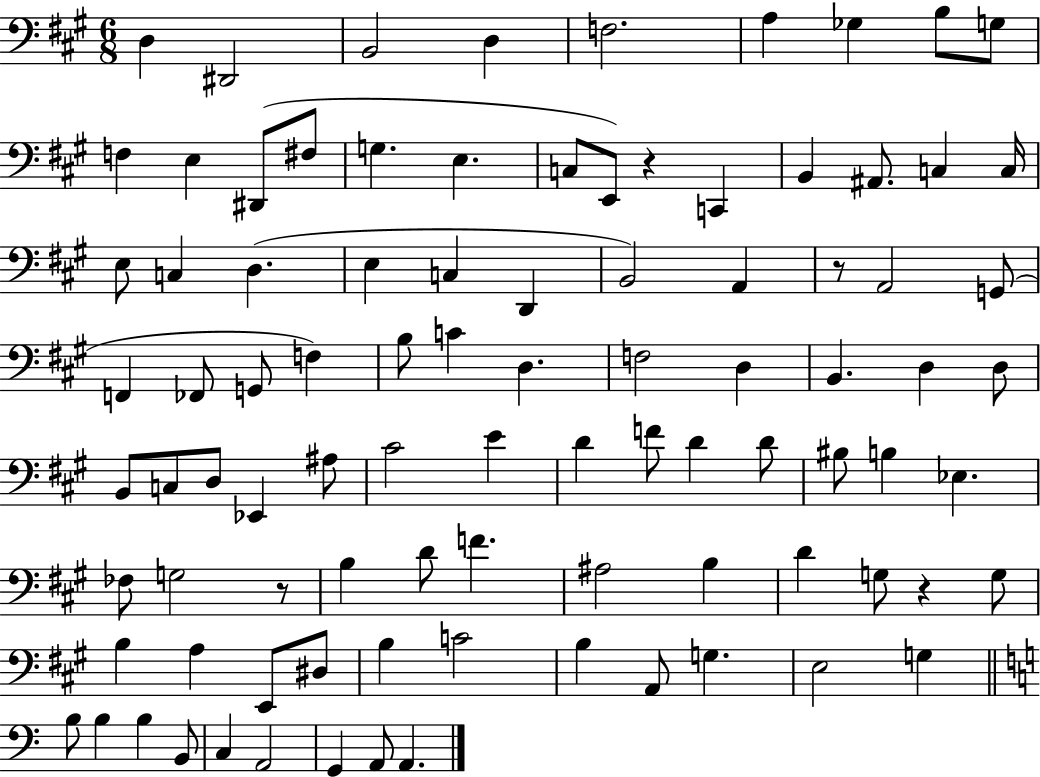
{
  \clef bass
  \numericTimeSignature
  \time 6/8
  \key a \major
  d4 dis,2 | b,2 d4 | f2. | a4 ges4 b8 g8 | \break f4 e4 dis,8( fis8 | g4. e4. | c8 e,8) r4 c,4 | b,4 ais,8. c4 c16 | \break e8 c4 d4.( | e4 c4 d,4 | b,2) a,4 | r8 a,2 g,8( | \break f,4 fes,8 g,8 f4) | b8 c'4 d4. | f2 d4 | b,4. d4 d8 | \break b,8 c8 d8 ees,4 ais8 | cis'2 e'4 | d'4 f'8 d'4 d'8 | bis8 b4 ees4. | \break fes8 g2 r8 | b4 d'8 f'4. | ais2 b4 | d'4 g8 r4 g8 | \break b4 a4 e,8 dis8 | b4 c'2 | b4 a,8 g4. | e2 g4 | \break \bar "||" \break \key a \minor b8 b4 b4 b,8 | c4 a,2 | g,4 a,8 a,4. | \bar "|."
}